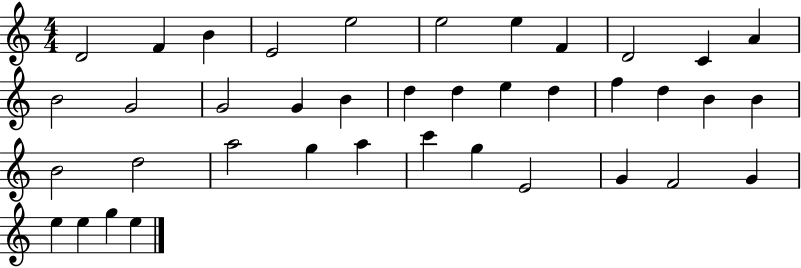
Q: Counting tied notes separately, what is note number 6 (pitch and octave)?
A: E5